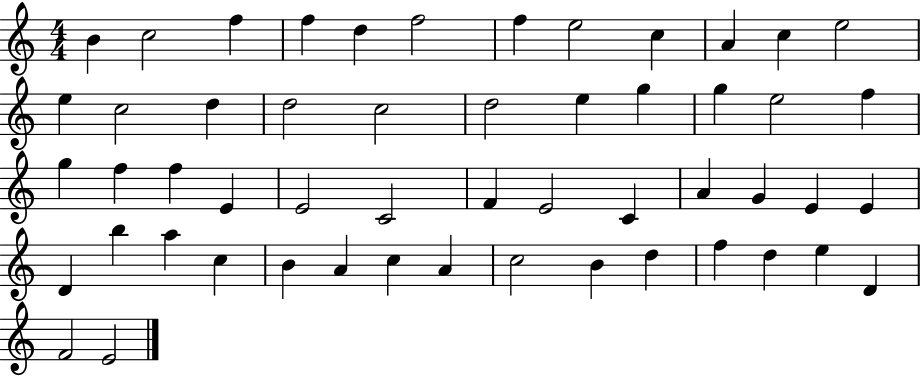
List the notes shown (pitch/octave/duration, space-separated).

B4/q C5/h F5/q F5/q D5/q F5/h F5/q E5/h C5/q A4/q C5/q E5/h E5/q C5/h D5/q D5/h C5/h D5/h E5/q G5/q G5/q E5/h F5/q G5/q F5/q F5/q E4/q E4/h C4/h F4/q E4/h C4/q A4/q G4/q E4/q E4/q D4/q B5/q A5/q C5/q B4/q A4/q C5/q A4/q C5/h B4/q D5/q F5/q D5/q E5/q D4/q F4/h E4/h